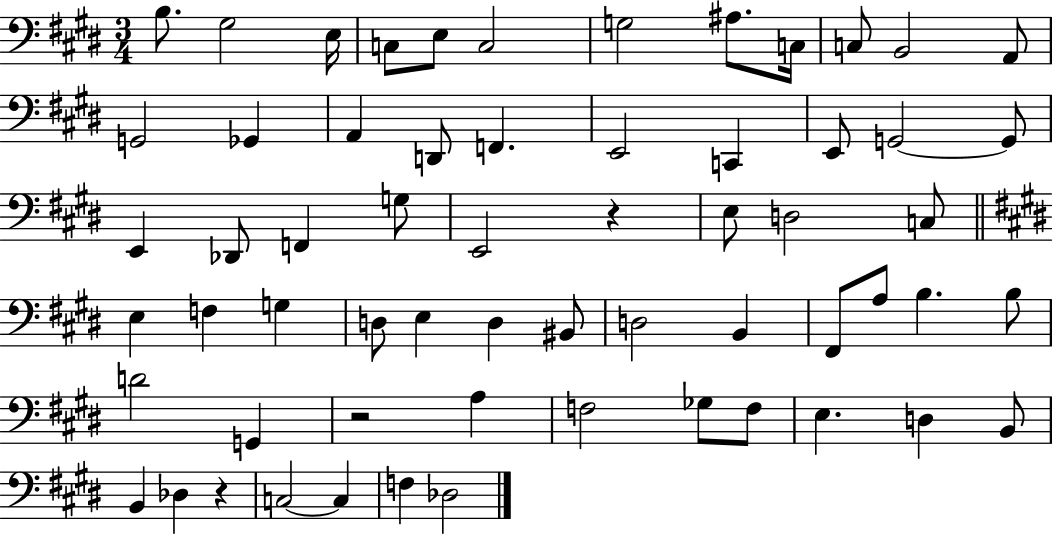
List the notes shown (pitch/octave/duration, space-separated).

B3/e. G#3/h E3/s C3/e E3/e C3/h G3/h A#3/e. C3/s C3/e B2/h A2/e G2/h Gb2/q A2/q D2/e F2/q. E2/h C2/q E2/e G2/h G2/e E2/q Db2/e F2/q G3/e E2/h R/q E3/e D3/h C3/e E3/q F3/q G3/q D3/e E3/q D3/q B#2/e D3/h B2/q F#2/e A3/e B3/q. B3/e D4/h G2/q R/h A3/q F3/h Gb3/e F3/e E3/q. D3/q B2/e B2/q Db3/q R/q C3/h C3/q F3/q Db3/h